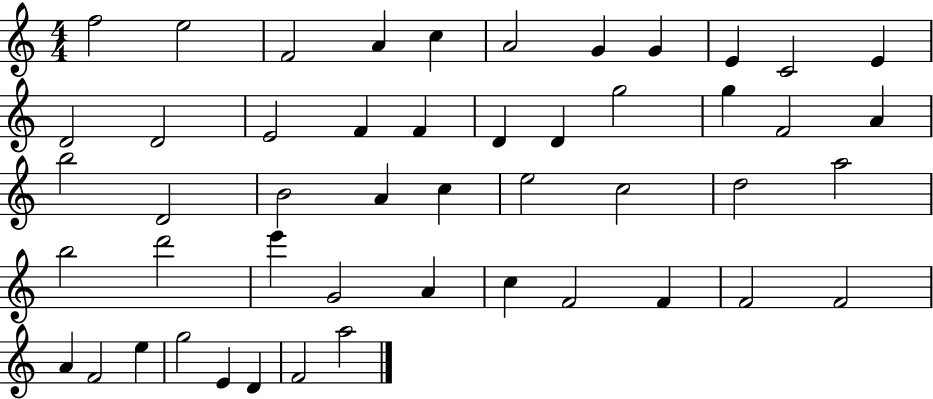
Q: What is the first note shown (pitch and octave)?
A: F5